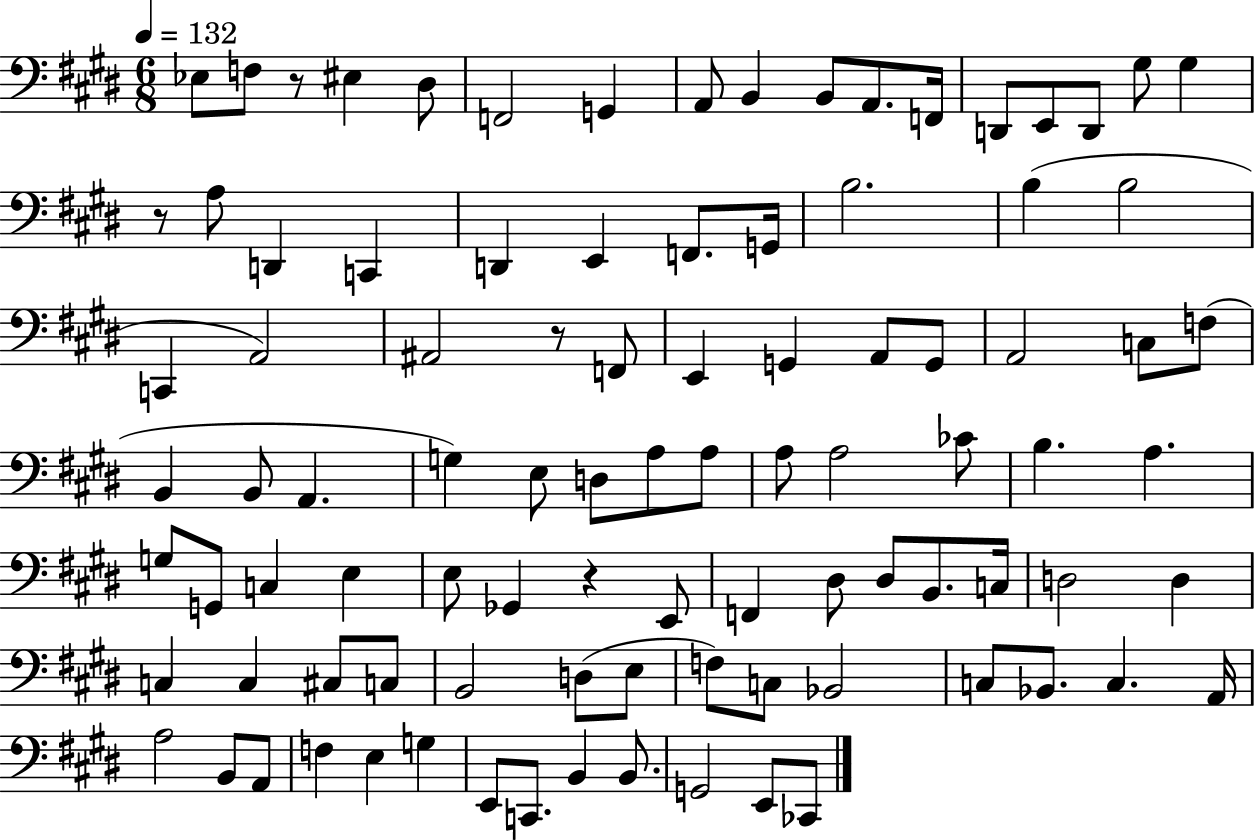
X:1
T:
M:6/8
L:1/8
Q:1/4=132
K:E clef=bass
_E, =F, z ^E,2 D, | =F,,4 =G,,2 | A,, B,,2 B,, A,,3/2 =F,,/2 | =D,, E,, =D,, G, G,2 |
z A, =D,,2 =C,,2 | =D,,2 E,,2 =F,,3/2 =G,,/2 | B,6 | (B,2 B,4 |
=C,,2 A,,4) | ^A,,4 z =F,, | E,,2 =G,,2 A,, =G,, | A,,4 =C, (=F, |
B,,2 B,, A,,3 | =G,2) E, =D, A, A, | A, A,4 _C | B,3 A,3 |
=G, =G,, =C,2 E,2 | E, _G,,2 z2 E,, | =F,,2 D, D, B,,3/2 =C,/2 | =D,4 =D,2 |
=C,2 =C,2 ^C, =C, | B,,4 (=D, E, | =F,) =C, _B,,4 | =C, _B,,3/2 =C,3 A,,/2 |
A,4 B,, A,, | =F,2 E,2 =G,2 | E,, =C,,3/2 B,,2 B,,3/2 | =G,,4 E,, _C,, |]